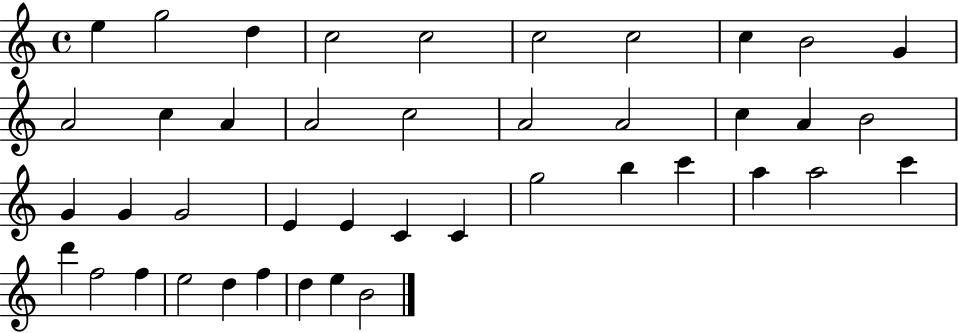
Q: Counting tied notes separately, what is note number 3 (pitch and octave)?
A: D5